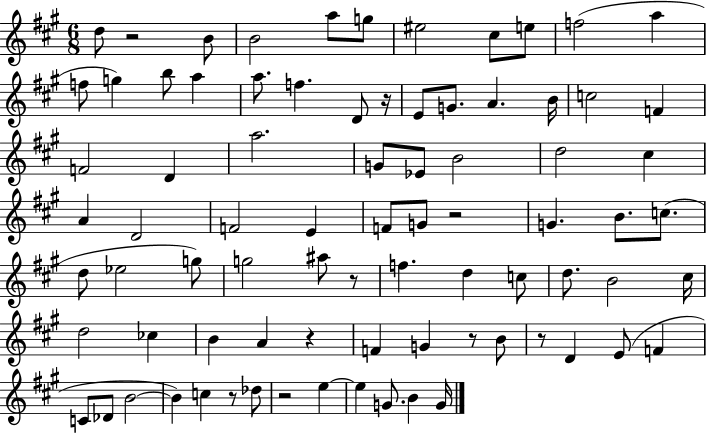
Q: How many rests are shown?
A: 9